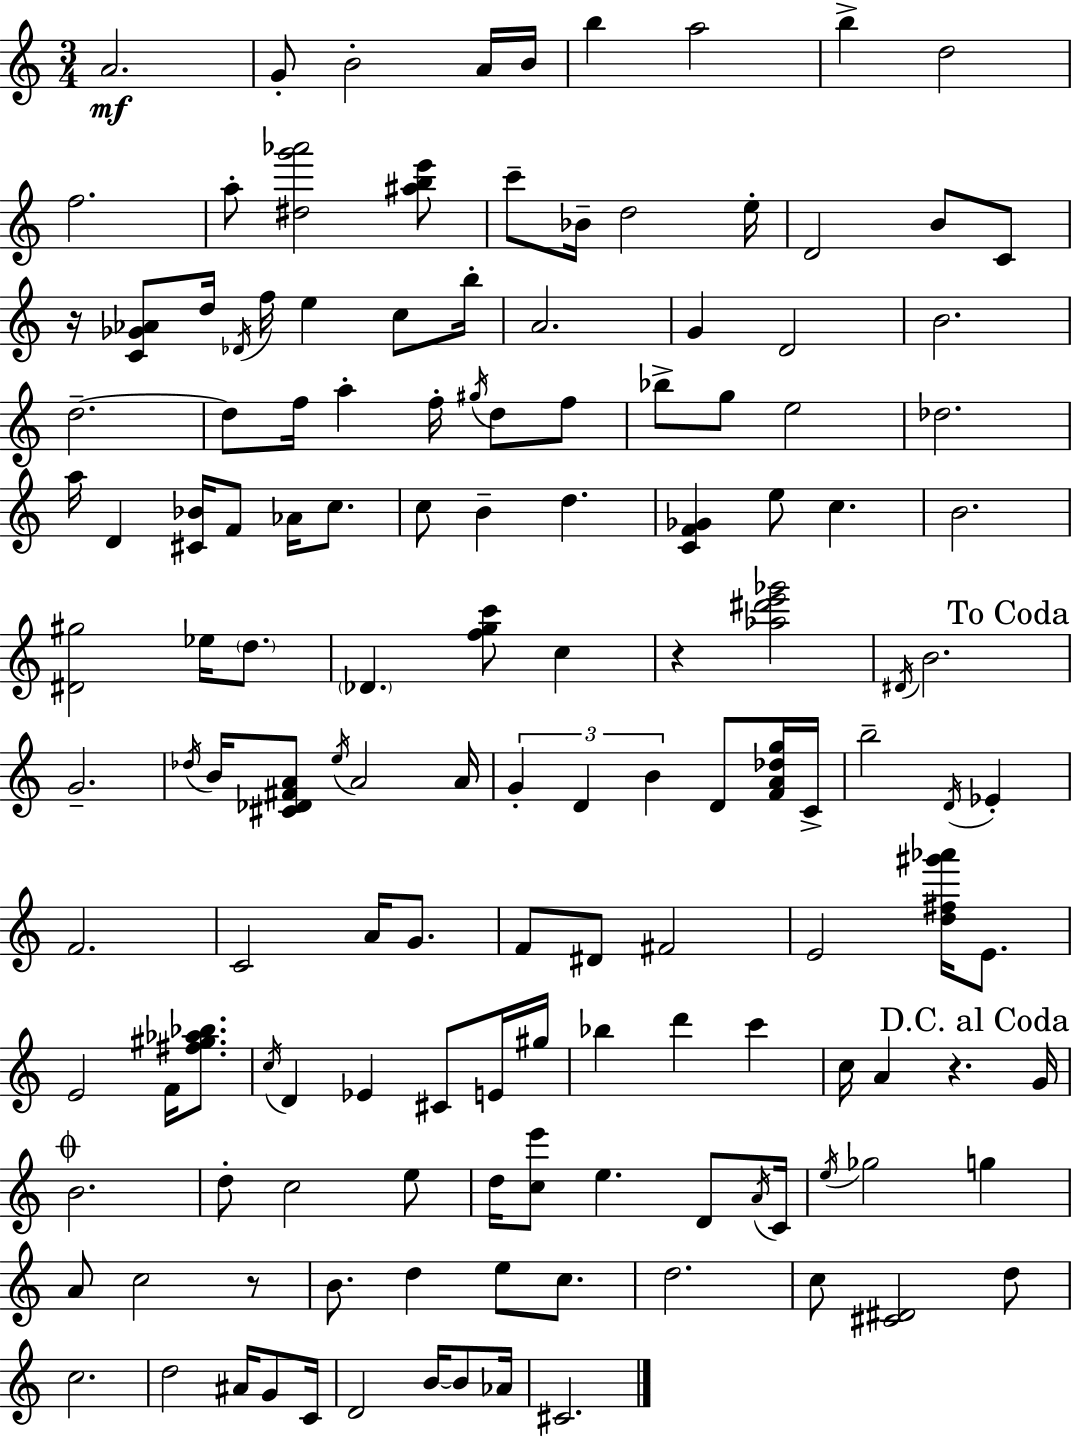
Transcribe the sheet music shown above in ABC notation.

X:1
T:
M:3/4
L:1/8
K:C
!mf!A6 | .G .B4 A/2 B/2 | b2 a4 | !accent!b2 d4 |
f6 | .a [^dg'_a']4 [^abe'] | !tenuto!c' !tenuto!_B/2 d4 .e/2 | D4 B C |
z/2 [C_G_A] d/2 {/_D/2} f/2 e2 c .b/2 | A6 | G2 D4 | B6 |
!tenuto!d6- | d f/2 .a2 .f/2 {/^g/2} d f | !accent!_b g e4 | _d6 |
a/2 D2 [^C_B]/2 F _A/2 =c3/2 | c !tenuto!B2 d3 | [CF_G]2 e c3 | B6 |
[^D^g]4 _e/2 =d3/2 | _D3 [fgc'] c2 | z2 [_a^d'e'_g']4 | {/^D/2} B6 "^To Coda"|
!tenuto!G6 | {/_d/2} B/2 [^C_D^FA] {/e/2} A4 A/2 | (3.G2 D2 B2 D [FA_dg]/2 !accent!C/2 | !tenuto!b4 {/D/2} ._E2 |
F6 | C4 A/2 G3/2 | F ^D ^F4 | E4 [d^f^g'_a']/2 E3/2 |
E4 F/2 [^f^g_a_b]3/2 | {/c/2} D2 _E2 ^C =E/2 ^g/2 | _b2 d'2 c'2 | c/2 A2 z3 G/2 "^D.C. al Coda"|
!coda!B6 | .d c4 e | d/2 [ce'] e3 D {/A/2} C/2 | {/e/2} _g4 =g2 |
A c4 z | B3/2 d2 e c3/2 | d6 | c [^C^D]4 =d |
c6 | d4 ^A/2 G C/2 | D4 B/2- B _A/2 | ^C6 |]